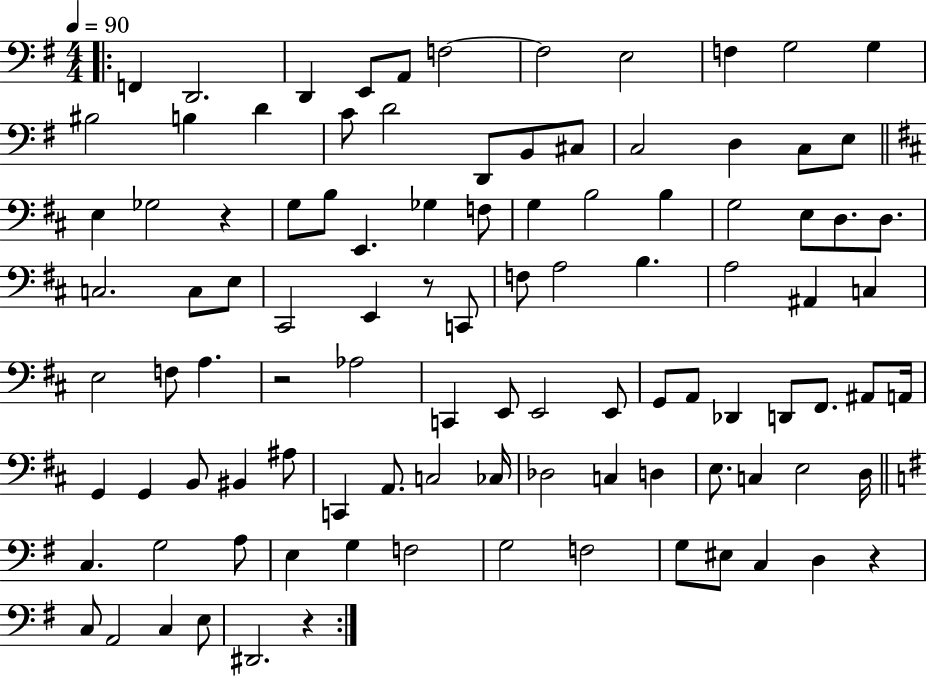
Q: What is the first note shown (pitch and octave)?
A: F2